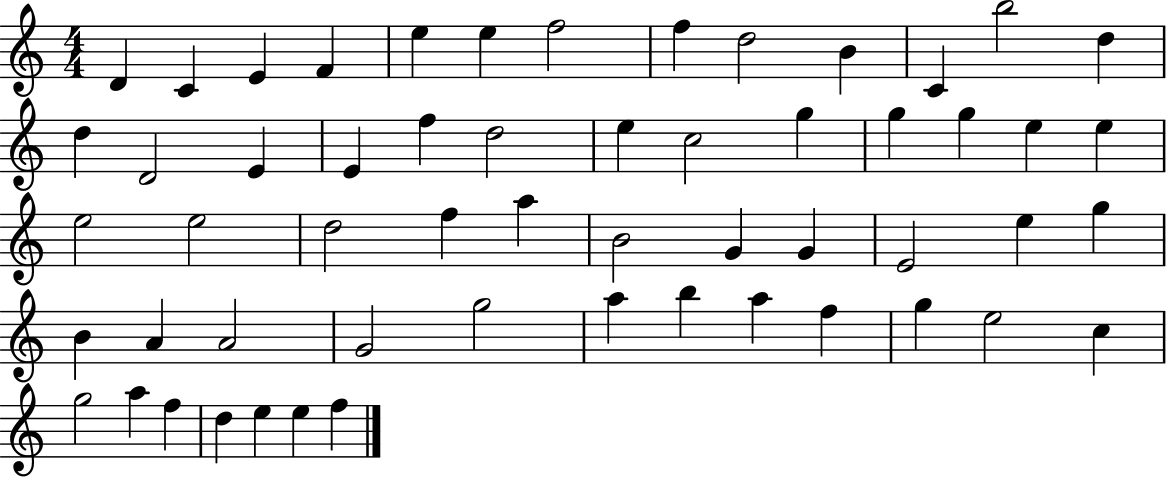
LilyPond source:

{
  \clef treble
  \numericTimeSignature
  \time 4/4
  \key c \major
  d'4 c'4 e'4 f'4 | e''4 e''4 f''2 | f''4 d''2 b'4 | c'4 b''2 d''4 | \break d''4 d'2 e'4 | e'4 f''4 d''2 | e''4 c''2 g''4 | g''4 g''4 e''4 e''4 | \break e''2 e''2 | d''2 f''4 a''4 | b'2 g'4 g'4 | e'2 e''4 g''4 | \break b'4 a'4 a'2 | g'2 g''2 | a''4 b''4 a''4 f''4 | g''4 e''2 c''4 | \break g''2 a''4 f''4 | d''4 e''4 e''4 f''4 | \bar "|."
}